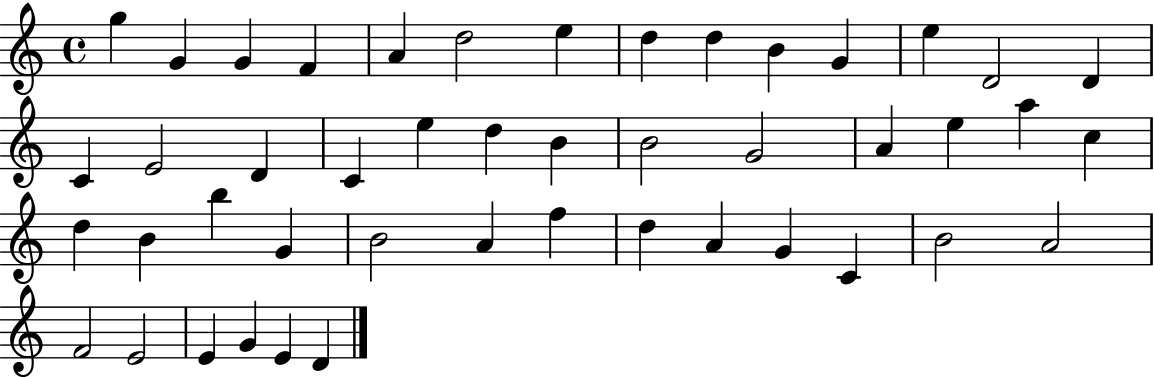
X:1
T:
M:C
L:1/8
K:C
g2 G2 G2 F2 | A2 d4 e2 | d2 d2 B2 G2 | e2 D4 D2 |
C2 E4 D2 | C2 e2 d2 B2 | B4 G4 | A2 e2 a2 c2 |
d2 B2 b2 G2 | B4 A2 f2 | d2 A2 G2 C2 | B4 A4 |
F4 E4 | E2 G2 E2 D2 |]